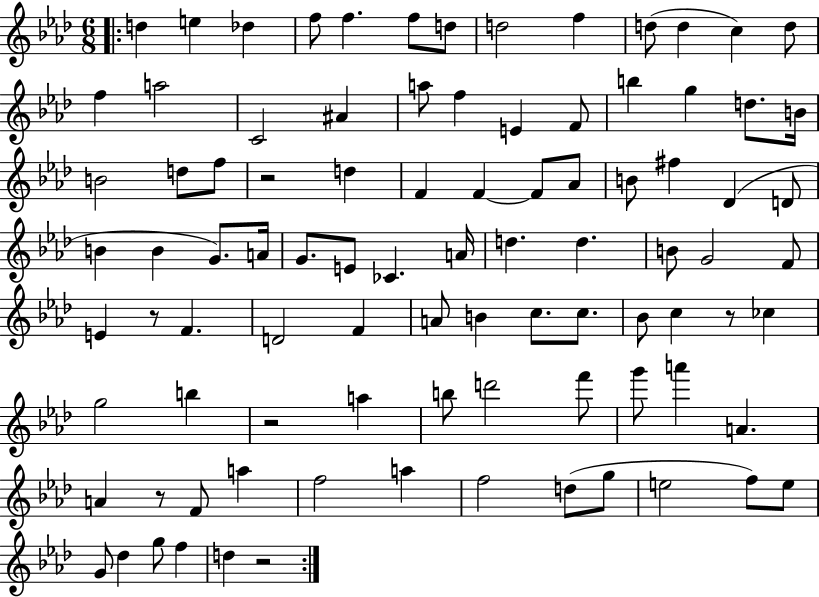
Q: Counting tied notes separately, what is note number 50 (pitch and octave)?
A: F4